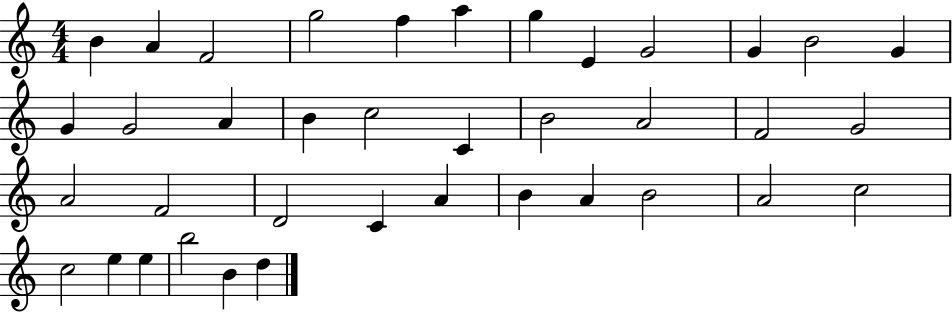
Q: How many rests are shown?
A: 0